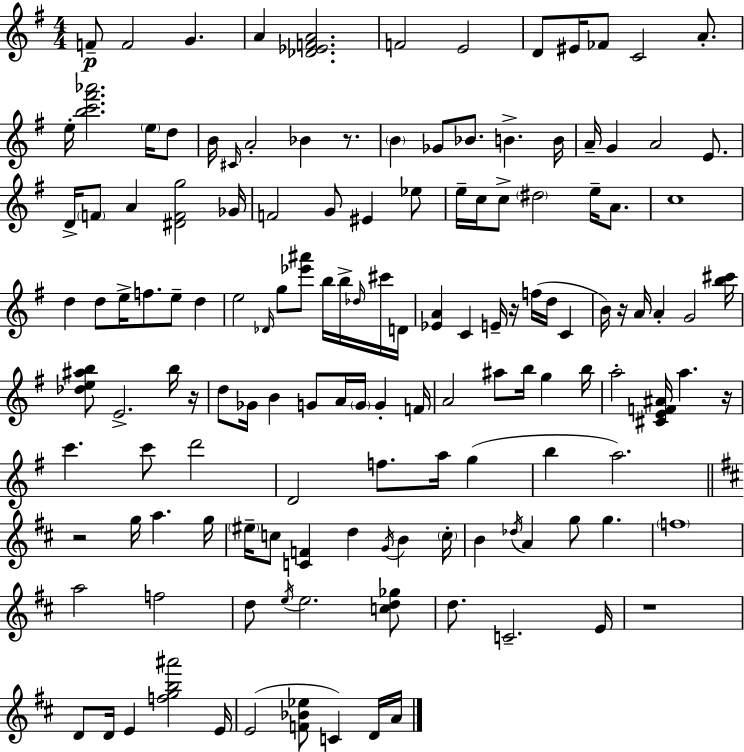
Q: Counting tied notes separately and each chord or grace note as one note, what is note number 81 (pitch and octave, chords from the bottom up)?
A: G4